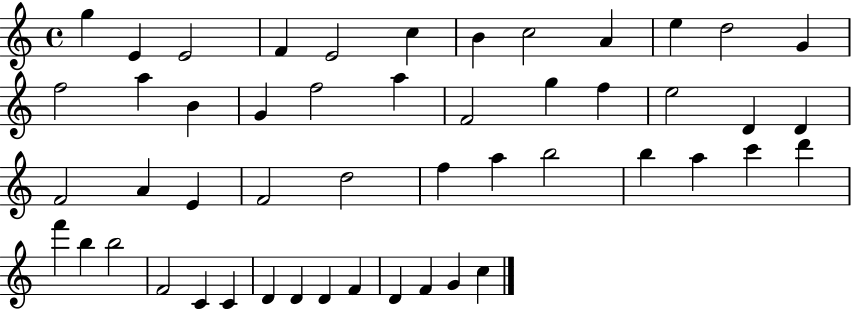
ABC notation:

X:1
T:
M:C
L:1/8
K:C
g2 E2 E4 | F2 E4 c2 | B2 c4 A2 | e2 d4 G2 |
f4 a2 B2 | G2 f4 a2 | F4 g2 f2 | e4 D2 D2 |
F4 A2 E2 | F4 d4 | f2 a2 b4 | b2 a2 c'2 d'2 |
f'2 b2 b4 | F4 C2 C2 | D2 D2 D2 F2 | D2 F2 G2 c2 |]